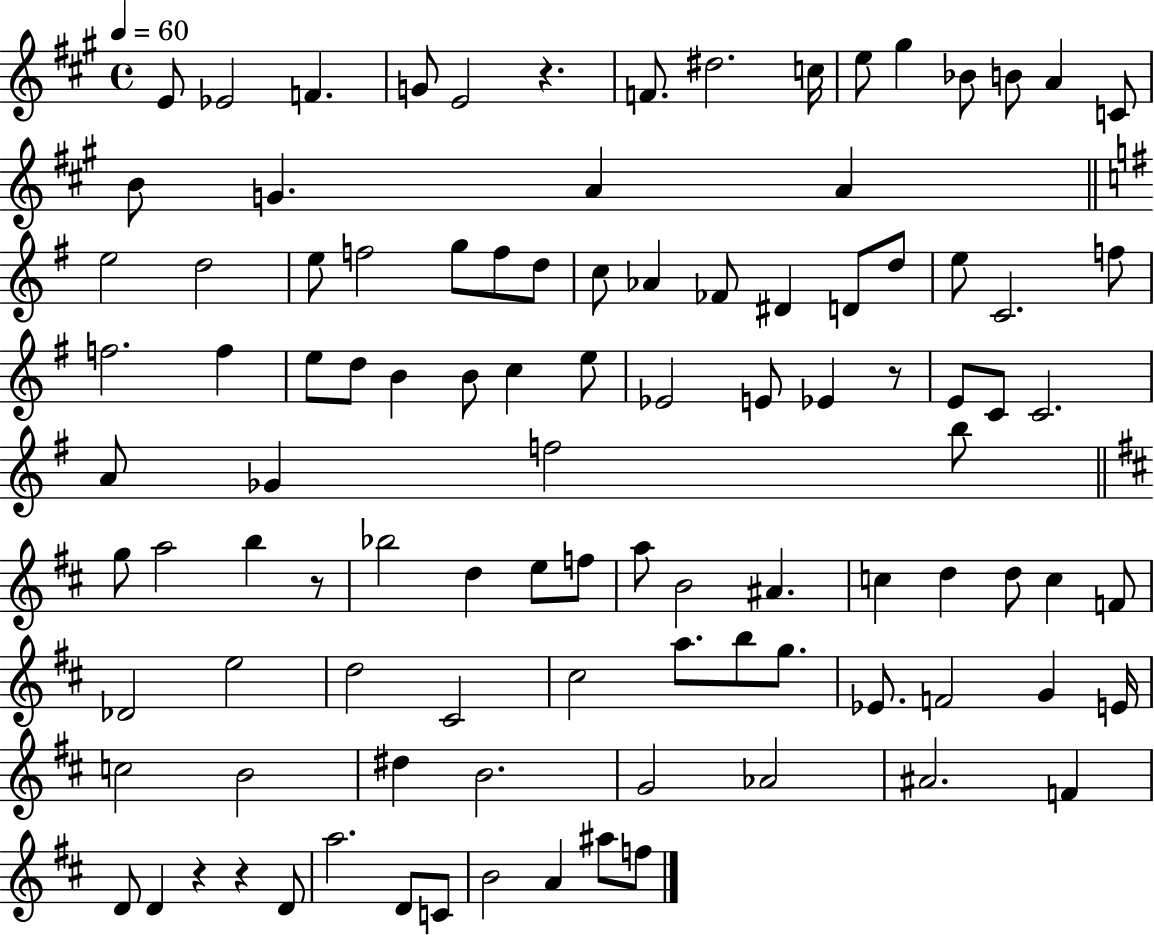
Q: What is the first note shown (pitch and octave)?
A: E4